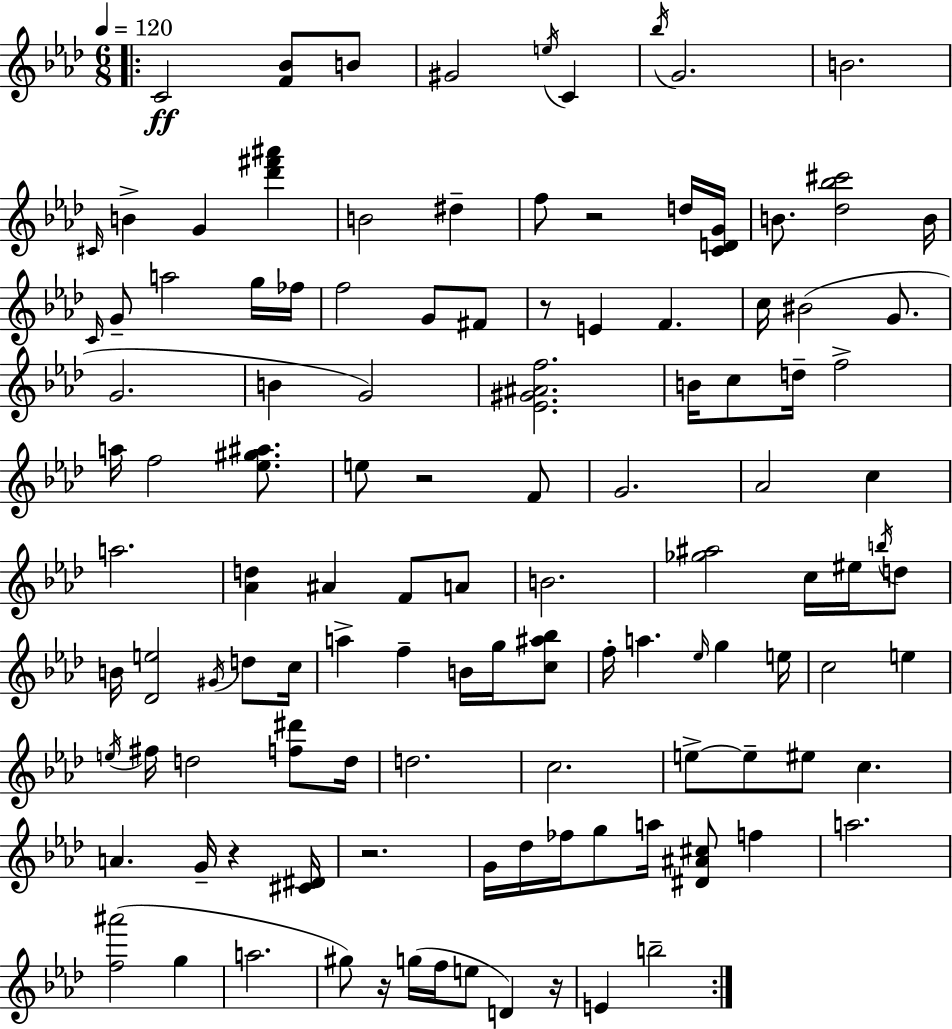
C4/h [F4,Bb4]/e B4/e G#4/h {E5/s} C4/q {Bb5/s} G4/h. B4/h. {C#4/s} B4/q G4/q [Db6,F#6,A#6]/q B4/h D#5/q F5/e R/h D5/s [C4,D4,G4]/s B4/e. [Db5,Bb5,C#6]/h B4/s {C4/s} G4/e A5/h G5/s Fb5/s F5/h G4/e F#4/e R/e E4/q F4/q. C5/s B#4/h G4/e. G4/h. B4/q G4/h [Eb4,G#4,A#4,F5]/h. B4/s C5/e D5/s F5/h A5/s F5/h [Eb5,G#5,A#5]/e. E5/e R/h F4/e G4/h. Ab4/h C5/q A5/h. [Ab4,D5]/q A#4/q F4/e A4/e B4/h. [Gb5,A#5]/h C5/s E#5/s {B5/s} D5/e B4/s [Db4,E5]/h {G#4/s} D5/e C5/s A5/q F5/q B4/s G5/s [C5,A#5,Bb5]/e F5/s A5/q. {Eb5/s} G5/q E5/s C5/h E5/q {E5/s} F#5/s D5/h [F5,D#6]/e D5/s D5/h. C5/h. E5/e E5/e E#5/e C5/q. A4/q. G4/s R/q [C#4,D#4]/s R/h. G4/s Db5/s Fb5/s G5/e A5/s [D#4,A#4,C#5]/e F5/q A5/h. [F5,A#6]/h G5/q A5/h. G#5/e R/s G5/s F5/s E5/e D4/q R/s E4/q B5/h